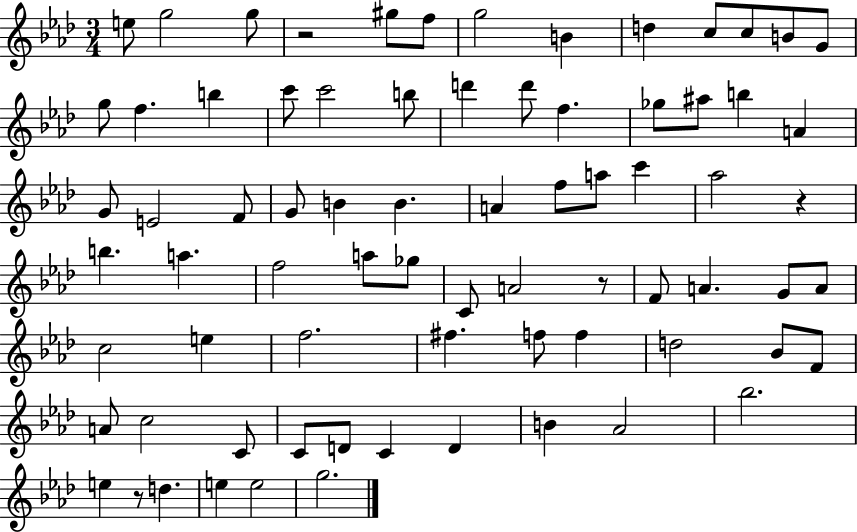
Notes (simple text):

E5/e G5/h G5/e R/h G#5/e F5/e G5/h B4/q D5/q C5/e C5/e B4/e G4/e G5/e F5/q. B5/q C6/e C6/h B5/e D6/q D6/e F5/q. Gb5/e A#5/e B5/q A4/q G4/e E4/h F4/e G4/e B4/q B4/q. A4/q F5/e A5/e C6/q Ab5/h R/q B5/q. A5/q. F5/h A5/e Gb5/e C4/e A4/h R/e F4/e A4/q. G4/e A4/e C5/h E5/q F5/h. F#5/q. F5/e F5/q D5/h Bb4/e F4/e A4/e C5/h C4/e C4/e D4/e C4/q D4/q B4/q Ab4/h Bb5/h. E5/q R/e D5/q. E5/q E5/h G5/h.